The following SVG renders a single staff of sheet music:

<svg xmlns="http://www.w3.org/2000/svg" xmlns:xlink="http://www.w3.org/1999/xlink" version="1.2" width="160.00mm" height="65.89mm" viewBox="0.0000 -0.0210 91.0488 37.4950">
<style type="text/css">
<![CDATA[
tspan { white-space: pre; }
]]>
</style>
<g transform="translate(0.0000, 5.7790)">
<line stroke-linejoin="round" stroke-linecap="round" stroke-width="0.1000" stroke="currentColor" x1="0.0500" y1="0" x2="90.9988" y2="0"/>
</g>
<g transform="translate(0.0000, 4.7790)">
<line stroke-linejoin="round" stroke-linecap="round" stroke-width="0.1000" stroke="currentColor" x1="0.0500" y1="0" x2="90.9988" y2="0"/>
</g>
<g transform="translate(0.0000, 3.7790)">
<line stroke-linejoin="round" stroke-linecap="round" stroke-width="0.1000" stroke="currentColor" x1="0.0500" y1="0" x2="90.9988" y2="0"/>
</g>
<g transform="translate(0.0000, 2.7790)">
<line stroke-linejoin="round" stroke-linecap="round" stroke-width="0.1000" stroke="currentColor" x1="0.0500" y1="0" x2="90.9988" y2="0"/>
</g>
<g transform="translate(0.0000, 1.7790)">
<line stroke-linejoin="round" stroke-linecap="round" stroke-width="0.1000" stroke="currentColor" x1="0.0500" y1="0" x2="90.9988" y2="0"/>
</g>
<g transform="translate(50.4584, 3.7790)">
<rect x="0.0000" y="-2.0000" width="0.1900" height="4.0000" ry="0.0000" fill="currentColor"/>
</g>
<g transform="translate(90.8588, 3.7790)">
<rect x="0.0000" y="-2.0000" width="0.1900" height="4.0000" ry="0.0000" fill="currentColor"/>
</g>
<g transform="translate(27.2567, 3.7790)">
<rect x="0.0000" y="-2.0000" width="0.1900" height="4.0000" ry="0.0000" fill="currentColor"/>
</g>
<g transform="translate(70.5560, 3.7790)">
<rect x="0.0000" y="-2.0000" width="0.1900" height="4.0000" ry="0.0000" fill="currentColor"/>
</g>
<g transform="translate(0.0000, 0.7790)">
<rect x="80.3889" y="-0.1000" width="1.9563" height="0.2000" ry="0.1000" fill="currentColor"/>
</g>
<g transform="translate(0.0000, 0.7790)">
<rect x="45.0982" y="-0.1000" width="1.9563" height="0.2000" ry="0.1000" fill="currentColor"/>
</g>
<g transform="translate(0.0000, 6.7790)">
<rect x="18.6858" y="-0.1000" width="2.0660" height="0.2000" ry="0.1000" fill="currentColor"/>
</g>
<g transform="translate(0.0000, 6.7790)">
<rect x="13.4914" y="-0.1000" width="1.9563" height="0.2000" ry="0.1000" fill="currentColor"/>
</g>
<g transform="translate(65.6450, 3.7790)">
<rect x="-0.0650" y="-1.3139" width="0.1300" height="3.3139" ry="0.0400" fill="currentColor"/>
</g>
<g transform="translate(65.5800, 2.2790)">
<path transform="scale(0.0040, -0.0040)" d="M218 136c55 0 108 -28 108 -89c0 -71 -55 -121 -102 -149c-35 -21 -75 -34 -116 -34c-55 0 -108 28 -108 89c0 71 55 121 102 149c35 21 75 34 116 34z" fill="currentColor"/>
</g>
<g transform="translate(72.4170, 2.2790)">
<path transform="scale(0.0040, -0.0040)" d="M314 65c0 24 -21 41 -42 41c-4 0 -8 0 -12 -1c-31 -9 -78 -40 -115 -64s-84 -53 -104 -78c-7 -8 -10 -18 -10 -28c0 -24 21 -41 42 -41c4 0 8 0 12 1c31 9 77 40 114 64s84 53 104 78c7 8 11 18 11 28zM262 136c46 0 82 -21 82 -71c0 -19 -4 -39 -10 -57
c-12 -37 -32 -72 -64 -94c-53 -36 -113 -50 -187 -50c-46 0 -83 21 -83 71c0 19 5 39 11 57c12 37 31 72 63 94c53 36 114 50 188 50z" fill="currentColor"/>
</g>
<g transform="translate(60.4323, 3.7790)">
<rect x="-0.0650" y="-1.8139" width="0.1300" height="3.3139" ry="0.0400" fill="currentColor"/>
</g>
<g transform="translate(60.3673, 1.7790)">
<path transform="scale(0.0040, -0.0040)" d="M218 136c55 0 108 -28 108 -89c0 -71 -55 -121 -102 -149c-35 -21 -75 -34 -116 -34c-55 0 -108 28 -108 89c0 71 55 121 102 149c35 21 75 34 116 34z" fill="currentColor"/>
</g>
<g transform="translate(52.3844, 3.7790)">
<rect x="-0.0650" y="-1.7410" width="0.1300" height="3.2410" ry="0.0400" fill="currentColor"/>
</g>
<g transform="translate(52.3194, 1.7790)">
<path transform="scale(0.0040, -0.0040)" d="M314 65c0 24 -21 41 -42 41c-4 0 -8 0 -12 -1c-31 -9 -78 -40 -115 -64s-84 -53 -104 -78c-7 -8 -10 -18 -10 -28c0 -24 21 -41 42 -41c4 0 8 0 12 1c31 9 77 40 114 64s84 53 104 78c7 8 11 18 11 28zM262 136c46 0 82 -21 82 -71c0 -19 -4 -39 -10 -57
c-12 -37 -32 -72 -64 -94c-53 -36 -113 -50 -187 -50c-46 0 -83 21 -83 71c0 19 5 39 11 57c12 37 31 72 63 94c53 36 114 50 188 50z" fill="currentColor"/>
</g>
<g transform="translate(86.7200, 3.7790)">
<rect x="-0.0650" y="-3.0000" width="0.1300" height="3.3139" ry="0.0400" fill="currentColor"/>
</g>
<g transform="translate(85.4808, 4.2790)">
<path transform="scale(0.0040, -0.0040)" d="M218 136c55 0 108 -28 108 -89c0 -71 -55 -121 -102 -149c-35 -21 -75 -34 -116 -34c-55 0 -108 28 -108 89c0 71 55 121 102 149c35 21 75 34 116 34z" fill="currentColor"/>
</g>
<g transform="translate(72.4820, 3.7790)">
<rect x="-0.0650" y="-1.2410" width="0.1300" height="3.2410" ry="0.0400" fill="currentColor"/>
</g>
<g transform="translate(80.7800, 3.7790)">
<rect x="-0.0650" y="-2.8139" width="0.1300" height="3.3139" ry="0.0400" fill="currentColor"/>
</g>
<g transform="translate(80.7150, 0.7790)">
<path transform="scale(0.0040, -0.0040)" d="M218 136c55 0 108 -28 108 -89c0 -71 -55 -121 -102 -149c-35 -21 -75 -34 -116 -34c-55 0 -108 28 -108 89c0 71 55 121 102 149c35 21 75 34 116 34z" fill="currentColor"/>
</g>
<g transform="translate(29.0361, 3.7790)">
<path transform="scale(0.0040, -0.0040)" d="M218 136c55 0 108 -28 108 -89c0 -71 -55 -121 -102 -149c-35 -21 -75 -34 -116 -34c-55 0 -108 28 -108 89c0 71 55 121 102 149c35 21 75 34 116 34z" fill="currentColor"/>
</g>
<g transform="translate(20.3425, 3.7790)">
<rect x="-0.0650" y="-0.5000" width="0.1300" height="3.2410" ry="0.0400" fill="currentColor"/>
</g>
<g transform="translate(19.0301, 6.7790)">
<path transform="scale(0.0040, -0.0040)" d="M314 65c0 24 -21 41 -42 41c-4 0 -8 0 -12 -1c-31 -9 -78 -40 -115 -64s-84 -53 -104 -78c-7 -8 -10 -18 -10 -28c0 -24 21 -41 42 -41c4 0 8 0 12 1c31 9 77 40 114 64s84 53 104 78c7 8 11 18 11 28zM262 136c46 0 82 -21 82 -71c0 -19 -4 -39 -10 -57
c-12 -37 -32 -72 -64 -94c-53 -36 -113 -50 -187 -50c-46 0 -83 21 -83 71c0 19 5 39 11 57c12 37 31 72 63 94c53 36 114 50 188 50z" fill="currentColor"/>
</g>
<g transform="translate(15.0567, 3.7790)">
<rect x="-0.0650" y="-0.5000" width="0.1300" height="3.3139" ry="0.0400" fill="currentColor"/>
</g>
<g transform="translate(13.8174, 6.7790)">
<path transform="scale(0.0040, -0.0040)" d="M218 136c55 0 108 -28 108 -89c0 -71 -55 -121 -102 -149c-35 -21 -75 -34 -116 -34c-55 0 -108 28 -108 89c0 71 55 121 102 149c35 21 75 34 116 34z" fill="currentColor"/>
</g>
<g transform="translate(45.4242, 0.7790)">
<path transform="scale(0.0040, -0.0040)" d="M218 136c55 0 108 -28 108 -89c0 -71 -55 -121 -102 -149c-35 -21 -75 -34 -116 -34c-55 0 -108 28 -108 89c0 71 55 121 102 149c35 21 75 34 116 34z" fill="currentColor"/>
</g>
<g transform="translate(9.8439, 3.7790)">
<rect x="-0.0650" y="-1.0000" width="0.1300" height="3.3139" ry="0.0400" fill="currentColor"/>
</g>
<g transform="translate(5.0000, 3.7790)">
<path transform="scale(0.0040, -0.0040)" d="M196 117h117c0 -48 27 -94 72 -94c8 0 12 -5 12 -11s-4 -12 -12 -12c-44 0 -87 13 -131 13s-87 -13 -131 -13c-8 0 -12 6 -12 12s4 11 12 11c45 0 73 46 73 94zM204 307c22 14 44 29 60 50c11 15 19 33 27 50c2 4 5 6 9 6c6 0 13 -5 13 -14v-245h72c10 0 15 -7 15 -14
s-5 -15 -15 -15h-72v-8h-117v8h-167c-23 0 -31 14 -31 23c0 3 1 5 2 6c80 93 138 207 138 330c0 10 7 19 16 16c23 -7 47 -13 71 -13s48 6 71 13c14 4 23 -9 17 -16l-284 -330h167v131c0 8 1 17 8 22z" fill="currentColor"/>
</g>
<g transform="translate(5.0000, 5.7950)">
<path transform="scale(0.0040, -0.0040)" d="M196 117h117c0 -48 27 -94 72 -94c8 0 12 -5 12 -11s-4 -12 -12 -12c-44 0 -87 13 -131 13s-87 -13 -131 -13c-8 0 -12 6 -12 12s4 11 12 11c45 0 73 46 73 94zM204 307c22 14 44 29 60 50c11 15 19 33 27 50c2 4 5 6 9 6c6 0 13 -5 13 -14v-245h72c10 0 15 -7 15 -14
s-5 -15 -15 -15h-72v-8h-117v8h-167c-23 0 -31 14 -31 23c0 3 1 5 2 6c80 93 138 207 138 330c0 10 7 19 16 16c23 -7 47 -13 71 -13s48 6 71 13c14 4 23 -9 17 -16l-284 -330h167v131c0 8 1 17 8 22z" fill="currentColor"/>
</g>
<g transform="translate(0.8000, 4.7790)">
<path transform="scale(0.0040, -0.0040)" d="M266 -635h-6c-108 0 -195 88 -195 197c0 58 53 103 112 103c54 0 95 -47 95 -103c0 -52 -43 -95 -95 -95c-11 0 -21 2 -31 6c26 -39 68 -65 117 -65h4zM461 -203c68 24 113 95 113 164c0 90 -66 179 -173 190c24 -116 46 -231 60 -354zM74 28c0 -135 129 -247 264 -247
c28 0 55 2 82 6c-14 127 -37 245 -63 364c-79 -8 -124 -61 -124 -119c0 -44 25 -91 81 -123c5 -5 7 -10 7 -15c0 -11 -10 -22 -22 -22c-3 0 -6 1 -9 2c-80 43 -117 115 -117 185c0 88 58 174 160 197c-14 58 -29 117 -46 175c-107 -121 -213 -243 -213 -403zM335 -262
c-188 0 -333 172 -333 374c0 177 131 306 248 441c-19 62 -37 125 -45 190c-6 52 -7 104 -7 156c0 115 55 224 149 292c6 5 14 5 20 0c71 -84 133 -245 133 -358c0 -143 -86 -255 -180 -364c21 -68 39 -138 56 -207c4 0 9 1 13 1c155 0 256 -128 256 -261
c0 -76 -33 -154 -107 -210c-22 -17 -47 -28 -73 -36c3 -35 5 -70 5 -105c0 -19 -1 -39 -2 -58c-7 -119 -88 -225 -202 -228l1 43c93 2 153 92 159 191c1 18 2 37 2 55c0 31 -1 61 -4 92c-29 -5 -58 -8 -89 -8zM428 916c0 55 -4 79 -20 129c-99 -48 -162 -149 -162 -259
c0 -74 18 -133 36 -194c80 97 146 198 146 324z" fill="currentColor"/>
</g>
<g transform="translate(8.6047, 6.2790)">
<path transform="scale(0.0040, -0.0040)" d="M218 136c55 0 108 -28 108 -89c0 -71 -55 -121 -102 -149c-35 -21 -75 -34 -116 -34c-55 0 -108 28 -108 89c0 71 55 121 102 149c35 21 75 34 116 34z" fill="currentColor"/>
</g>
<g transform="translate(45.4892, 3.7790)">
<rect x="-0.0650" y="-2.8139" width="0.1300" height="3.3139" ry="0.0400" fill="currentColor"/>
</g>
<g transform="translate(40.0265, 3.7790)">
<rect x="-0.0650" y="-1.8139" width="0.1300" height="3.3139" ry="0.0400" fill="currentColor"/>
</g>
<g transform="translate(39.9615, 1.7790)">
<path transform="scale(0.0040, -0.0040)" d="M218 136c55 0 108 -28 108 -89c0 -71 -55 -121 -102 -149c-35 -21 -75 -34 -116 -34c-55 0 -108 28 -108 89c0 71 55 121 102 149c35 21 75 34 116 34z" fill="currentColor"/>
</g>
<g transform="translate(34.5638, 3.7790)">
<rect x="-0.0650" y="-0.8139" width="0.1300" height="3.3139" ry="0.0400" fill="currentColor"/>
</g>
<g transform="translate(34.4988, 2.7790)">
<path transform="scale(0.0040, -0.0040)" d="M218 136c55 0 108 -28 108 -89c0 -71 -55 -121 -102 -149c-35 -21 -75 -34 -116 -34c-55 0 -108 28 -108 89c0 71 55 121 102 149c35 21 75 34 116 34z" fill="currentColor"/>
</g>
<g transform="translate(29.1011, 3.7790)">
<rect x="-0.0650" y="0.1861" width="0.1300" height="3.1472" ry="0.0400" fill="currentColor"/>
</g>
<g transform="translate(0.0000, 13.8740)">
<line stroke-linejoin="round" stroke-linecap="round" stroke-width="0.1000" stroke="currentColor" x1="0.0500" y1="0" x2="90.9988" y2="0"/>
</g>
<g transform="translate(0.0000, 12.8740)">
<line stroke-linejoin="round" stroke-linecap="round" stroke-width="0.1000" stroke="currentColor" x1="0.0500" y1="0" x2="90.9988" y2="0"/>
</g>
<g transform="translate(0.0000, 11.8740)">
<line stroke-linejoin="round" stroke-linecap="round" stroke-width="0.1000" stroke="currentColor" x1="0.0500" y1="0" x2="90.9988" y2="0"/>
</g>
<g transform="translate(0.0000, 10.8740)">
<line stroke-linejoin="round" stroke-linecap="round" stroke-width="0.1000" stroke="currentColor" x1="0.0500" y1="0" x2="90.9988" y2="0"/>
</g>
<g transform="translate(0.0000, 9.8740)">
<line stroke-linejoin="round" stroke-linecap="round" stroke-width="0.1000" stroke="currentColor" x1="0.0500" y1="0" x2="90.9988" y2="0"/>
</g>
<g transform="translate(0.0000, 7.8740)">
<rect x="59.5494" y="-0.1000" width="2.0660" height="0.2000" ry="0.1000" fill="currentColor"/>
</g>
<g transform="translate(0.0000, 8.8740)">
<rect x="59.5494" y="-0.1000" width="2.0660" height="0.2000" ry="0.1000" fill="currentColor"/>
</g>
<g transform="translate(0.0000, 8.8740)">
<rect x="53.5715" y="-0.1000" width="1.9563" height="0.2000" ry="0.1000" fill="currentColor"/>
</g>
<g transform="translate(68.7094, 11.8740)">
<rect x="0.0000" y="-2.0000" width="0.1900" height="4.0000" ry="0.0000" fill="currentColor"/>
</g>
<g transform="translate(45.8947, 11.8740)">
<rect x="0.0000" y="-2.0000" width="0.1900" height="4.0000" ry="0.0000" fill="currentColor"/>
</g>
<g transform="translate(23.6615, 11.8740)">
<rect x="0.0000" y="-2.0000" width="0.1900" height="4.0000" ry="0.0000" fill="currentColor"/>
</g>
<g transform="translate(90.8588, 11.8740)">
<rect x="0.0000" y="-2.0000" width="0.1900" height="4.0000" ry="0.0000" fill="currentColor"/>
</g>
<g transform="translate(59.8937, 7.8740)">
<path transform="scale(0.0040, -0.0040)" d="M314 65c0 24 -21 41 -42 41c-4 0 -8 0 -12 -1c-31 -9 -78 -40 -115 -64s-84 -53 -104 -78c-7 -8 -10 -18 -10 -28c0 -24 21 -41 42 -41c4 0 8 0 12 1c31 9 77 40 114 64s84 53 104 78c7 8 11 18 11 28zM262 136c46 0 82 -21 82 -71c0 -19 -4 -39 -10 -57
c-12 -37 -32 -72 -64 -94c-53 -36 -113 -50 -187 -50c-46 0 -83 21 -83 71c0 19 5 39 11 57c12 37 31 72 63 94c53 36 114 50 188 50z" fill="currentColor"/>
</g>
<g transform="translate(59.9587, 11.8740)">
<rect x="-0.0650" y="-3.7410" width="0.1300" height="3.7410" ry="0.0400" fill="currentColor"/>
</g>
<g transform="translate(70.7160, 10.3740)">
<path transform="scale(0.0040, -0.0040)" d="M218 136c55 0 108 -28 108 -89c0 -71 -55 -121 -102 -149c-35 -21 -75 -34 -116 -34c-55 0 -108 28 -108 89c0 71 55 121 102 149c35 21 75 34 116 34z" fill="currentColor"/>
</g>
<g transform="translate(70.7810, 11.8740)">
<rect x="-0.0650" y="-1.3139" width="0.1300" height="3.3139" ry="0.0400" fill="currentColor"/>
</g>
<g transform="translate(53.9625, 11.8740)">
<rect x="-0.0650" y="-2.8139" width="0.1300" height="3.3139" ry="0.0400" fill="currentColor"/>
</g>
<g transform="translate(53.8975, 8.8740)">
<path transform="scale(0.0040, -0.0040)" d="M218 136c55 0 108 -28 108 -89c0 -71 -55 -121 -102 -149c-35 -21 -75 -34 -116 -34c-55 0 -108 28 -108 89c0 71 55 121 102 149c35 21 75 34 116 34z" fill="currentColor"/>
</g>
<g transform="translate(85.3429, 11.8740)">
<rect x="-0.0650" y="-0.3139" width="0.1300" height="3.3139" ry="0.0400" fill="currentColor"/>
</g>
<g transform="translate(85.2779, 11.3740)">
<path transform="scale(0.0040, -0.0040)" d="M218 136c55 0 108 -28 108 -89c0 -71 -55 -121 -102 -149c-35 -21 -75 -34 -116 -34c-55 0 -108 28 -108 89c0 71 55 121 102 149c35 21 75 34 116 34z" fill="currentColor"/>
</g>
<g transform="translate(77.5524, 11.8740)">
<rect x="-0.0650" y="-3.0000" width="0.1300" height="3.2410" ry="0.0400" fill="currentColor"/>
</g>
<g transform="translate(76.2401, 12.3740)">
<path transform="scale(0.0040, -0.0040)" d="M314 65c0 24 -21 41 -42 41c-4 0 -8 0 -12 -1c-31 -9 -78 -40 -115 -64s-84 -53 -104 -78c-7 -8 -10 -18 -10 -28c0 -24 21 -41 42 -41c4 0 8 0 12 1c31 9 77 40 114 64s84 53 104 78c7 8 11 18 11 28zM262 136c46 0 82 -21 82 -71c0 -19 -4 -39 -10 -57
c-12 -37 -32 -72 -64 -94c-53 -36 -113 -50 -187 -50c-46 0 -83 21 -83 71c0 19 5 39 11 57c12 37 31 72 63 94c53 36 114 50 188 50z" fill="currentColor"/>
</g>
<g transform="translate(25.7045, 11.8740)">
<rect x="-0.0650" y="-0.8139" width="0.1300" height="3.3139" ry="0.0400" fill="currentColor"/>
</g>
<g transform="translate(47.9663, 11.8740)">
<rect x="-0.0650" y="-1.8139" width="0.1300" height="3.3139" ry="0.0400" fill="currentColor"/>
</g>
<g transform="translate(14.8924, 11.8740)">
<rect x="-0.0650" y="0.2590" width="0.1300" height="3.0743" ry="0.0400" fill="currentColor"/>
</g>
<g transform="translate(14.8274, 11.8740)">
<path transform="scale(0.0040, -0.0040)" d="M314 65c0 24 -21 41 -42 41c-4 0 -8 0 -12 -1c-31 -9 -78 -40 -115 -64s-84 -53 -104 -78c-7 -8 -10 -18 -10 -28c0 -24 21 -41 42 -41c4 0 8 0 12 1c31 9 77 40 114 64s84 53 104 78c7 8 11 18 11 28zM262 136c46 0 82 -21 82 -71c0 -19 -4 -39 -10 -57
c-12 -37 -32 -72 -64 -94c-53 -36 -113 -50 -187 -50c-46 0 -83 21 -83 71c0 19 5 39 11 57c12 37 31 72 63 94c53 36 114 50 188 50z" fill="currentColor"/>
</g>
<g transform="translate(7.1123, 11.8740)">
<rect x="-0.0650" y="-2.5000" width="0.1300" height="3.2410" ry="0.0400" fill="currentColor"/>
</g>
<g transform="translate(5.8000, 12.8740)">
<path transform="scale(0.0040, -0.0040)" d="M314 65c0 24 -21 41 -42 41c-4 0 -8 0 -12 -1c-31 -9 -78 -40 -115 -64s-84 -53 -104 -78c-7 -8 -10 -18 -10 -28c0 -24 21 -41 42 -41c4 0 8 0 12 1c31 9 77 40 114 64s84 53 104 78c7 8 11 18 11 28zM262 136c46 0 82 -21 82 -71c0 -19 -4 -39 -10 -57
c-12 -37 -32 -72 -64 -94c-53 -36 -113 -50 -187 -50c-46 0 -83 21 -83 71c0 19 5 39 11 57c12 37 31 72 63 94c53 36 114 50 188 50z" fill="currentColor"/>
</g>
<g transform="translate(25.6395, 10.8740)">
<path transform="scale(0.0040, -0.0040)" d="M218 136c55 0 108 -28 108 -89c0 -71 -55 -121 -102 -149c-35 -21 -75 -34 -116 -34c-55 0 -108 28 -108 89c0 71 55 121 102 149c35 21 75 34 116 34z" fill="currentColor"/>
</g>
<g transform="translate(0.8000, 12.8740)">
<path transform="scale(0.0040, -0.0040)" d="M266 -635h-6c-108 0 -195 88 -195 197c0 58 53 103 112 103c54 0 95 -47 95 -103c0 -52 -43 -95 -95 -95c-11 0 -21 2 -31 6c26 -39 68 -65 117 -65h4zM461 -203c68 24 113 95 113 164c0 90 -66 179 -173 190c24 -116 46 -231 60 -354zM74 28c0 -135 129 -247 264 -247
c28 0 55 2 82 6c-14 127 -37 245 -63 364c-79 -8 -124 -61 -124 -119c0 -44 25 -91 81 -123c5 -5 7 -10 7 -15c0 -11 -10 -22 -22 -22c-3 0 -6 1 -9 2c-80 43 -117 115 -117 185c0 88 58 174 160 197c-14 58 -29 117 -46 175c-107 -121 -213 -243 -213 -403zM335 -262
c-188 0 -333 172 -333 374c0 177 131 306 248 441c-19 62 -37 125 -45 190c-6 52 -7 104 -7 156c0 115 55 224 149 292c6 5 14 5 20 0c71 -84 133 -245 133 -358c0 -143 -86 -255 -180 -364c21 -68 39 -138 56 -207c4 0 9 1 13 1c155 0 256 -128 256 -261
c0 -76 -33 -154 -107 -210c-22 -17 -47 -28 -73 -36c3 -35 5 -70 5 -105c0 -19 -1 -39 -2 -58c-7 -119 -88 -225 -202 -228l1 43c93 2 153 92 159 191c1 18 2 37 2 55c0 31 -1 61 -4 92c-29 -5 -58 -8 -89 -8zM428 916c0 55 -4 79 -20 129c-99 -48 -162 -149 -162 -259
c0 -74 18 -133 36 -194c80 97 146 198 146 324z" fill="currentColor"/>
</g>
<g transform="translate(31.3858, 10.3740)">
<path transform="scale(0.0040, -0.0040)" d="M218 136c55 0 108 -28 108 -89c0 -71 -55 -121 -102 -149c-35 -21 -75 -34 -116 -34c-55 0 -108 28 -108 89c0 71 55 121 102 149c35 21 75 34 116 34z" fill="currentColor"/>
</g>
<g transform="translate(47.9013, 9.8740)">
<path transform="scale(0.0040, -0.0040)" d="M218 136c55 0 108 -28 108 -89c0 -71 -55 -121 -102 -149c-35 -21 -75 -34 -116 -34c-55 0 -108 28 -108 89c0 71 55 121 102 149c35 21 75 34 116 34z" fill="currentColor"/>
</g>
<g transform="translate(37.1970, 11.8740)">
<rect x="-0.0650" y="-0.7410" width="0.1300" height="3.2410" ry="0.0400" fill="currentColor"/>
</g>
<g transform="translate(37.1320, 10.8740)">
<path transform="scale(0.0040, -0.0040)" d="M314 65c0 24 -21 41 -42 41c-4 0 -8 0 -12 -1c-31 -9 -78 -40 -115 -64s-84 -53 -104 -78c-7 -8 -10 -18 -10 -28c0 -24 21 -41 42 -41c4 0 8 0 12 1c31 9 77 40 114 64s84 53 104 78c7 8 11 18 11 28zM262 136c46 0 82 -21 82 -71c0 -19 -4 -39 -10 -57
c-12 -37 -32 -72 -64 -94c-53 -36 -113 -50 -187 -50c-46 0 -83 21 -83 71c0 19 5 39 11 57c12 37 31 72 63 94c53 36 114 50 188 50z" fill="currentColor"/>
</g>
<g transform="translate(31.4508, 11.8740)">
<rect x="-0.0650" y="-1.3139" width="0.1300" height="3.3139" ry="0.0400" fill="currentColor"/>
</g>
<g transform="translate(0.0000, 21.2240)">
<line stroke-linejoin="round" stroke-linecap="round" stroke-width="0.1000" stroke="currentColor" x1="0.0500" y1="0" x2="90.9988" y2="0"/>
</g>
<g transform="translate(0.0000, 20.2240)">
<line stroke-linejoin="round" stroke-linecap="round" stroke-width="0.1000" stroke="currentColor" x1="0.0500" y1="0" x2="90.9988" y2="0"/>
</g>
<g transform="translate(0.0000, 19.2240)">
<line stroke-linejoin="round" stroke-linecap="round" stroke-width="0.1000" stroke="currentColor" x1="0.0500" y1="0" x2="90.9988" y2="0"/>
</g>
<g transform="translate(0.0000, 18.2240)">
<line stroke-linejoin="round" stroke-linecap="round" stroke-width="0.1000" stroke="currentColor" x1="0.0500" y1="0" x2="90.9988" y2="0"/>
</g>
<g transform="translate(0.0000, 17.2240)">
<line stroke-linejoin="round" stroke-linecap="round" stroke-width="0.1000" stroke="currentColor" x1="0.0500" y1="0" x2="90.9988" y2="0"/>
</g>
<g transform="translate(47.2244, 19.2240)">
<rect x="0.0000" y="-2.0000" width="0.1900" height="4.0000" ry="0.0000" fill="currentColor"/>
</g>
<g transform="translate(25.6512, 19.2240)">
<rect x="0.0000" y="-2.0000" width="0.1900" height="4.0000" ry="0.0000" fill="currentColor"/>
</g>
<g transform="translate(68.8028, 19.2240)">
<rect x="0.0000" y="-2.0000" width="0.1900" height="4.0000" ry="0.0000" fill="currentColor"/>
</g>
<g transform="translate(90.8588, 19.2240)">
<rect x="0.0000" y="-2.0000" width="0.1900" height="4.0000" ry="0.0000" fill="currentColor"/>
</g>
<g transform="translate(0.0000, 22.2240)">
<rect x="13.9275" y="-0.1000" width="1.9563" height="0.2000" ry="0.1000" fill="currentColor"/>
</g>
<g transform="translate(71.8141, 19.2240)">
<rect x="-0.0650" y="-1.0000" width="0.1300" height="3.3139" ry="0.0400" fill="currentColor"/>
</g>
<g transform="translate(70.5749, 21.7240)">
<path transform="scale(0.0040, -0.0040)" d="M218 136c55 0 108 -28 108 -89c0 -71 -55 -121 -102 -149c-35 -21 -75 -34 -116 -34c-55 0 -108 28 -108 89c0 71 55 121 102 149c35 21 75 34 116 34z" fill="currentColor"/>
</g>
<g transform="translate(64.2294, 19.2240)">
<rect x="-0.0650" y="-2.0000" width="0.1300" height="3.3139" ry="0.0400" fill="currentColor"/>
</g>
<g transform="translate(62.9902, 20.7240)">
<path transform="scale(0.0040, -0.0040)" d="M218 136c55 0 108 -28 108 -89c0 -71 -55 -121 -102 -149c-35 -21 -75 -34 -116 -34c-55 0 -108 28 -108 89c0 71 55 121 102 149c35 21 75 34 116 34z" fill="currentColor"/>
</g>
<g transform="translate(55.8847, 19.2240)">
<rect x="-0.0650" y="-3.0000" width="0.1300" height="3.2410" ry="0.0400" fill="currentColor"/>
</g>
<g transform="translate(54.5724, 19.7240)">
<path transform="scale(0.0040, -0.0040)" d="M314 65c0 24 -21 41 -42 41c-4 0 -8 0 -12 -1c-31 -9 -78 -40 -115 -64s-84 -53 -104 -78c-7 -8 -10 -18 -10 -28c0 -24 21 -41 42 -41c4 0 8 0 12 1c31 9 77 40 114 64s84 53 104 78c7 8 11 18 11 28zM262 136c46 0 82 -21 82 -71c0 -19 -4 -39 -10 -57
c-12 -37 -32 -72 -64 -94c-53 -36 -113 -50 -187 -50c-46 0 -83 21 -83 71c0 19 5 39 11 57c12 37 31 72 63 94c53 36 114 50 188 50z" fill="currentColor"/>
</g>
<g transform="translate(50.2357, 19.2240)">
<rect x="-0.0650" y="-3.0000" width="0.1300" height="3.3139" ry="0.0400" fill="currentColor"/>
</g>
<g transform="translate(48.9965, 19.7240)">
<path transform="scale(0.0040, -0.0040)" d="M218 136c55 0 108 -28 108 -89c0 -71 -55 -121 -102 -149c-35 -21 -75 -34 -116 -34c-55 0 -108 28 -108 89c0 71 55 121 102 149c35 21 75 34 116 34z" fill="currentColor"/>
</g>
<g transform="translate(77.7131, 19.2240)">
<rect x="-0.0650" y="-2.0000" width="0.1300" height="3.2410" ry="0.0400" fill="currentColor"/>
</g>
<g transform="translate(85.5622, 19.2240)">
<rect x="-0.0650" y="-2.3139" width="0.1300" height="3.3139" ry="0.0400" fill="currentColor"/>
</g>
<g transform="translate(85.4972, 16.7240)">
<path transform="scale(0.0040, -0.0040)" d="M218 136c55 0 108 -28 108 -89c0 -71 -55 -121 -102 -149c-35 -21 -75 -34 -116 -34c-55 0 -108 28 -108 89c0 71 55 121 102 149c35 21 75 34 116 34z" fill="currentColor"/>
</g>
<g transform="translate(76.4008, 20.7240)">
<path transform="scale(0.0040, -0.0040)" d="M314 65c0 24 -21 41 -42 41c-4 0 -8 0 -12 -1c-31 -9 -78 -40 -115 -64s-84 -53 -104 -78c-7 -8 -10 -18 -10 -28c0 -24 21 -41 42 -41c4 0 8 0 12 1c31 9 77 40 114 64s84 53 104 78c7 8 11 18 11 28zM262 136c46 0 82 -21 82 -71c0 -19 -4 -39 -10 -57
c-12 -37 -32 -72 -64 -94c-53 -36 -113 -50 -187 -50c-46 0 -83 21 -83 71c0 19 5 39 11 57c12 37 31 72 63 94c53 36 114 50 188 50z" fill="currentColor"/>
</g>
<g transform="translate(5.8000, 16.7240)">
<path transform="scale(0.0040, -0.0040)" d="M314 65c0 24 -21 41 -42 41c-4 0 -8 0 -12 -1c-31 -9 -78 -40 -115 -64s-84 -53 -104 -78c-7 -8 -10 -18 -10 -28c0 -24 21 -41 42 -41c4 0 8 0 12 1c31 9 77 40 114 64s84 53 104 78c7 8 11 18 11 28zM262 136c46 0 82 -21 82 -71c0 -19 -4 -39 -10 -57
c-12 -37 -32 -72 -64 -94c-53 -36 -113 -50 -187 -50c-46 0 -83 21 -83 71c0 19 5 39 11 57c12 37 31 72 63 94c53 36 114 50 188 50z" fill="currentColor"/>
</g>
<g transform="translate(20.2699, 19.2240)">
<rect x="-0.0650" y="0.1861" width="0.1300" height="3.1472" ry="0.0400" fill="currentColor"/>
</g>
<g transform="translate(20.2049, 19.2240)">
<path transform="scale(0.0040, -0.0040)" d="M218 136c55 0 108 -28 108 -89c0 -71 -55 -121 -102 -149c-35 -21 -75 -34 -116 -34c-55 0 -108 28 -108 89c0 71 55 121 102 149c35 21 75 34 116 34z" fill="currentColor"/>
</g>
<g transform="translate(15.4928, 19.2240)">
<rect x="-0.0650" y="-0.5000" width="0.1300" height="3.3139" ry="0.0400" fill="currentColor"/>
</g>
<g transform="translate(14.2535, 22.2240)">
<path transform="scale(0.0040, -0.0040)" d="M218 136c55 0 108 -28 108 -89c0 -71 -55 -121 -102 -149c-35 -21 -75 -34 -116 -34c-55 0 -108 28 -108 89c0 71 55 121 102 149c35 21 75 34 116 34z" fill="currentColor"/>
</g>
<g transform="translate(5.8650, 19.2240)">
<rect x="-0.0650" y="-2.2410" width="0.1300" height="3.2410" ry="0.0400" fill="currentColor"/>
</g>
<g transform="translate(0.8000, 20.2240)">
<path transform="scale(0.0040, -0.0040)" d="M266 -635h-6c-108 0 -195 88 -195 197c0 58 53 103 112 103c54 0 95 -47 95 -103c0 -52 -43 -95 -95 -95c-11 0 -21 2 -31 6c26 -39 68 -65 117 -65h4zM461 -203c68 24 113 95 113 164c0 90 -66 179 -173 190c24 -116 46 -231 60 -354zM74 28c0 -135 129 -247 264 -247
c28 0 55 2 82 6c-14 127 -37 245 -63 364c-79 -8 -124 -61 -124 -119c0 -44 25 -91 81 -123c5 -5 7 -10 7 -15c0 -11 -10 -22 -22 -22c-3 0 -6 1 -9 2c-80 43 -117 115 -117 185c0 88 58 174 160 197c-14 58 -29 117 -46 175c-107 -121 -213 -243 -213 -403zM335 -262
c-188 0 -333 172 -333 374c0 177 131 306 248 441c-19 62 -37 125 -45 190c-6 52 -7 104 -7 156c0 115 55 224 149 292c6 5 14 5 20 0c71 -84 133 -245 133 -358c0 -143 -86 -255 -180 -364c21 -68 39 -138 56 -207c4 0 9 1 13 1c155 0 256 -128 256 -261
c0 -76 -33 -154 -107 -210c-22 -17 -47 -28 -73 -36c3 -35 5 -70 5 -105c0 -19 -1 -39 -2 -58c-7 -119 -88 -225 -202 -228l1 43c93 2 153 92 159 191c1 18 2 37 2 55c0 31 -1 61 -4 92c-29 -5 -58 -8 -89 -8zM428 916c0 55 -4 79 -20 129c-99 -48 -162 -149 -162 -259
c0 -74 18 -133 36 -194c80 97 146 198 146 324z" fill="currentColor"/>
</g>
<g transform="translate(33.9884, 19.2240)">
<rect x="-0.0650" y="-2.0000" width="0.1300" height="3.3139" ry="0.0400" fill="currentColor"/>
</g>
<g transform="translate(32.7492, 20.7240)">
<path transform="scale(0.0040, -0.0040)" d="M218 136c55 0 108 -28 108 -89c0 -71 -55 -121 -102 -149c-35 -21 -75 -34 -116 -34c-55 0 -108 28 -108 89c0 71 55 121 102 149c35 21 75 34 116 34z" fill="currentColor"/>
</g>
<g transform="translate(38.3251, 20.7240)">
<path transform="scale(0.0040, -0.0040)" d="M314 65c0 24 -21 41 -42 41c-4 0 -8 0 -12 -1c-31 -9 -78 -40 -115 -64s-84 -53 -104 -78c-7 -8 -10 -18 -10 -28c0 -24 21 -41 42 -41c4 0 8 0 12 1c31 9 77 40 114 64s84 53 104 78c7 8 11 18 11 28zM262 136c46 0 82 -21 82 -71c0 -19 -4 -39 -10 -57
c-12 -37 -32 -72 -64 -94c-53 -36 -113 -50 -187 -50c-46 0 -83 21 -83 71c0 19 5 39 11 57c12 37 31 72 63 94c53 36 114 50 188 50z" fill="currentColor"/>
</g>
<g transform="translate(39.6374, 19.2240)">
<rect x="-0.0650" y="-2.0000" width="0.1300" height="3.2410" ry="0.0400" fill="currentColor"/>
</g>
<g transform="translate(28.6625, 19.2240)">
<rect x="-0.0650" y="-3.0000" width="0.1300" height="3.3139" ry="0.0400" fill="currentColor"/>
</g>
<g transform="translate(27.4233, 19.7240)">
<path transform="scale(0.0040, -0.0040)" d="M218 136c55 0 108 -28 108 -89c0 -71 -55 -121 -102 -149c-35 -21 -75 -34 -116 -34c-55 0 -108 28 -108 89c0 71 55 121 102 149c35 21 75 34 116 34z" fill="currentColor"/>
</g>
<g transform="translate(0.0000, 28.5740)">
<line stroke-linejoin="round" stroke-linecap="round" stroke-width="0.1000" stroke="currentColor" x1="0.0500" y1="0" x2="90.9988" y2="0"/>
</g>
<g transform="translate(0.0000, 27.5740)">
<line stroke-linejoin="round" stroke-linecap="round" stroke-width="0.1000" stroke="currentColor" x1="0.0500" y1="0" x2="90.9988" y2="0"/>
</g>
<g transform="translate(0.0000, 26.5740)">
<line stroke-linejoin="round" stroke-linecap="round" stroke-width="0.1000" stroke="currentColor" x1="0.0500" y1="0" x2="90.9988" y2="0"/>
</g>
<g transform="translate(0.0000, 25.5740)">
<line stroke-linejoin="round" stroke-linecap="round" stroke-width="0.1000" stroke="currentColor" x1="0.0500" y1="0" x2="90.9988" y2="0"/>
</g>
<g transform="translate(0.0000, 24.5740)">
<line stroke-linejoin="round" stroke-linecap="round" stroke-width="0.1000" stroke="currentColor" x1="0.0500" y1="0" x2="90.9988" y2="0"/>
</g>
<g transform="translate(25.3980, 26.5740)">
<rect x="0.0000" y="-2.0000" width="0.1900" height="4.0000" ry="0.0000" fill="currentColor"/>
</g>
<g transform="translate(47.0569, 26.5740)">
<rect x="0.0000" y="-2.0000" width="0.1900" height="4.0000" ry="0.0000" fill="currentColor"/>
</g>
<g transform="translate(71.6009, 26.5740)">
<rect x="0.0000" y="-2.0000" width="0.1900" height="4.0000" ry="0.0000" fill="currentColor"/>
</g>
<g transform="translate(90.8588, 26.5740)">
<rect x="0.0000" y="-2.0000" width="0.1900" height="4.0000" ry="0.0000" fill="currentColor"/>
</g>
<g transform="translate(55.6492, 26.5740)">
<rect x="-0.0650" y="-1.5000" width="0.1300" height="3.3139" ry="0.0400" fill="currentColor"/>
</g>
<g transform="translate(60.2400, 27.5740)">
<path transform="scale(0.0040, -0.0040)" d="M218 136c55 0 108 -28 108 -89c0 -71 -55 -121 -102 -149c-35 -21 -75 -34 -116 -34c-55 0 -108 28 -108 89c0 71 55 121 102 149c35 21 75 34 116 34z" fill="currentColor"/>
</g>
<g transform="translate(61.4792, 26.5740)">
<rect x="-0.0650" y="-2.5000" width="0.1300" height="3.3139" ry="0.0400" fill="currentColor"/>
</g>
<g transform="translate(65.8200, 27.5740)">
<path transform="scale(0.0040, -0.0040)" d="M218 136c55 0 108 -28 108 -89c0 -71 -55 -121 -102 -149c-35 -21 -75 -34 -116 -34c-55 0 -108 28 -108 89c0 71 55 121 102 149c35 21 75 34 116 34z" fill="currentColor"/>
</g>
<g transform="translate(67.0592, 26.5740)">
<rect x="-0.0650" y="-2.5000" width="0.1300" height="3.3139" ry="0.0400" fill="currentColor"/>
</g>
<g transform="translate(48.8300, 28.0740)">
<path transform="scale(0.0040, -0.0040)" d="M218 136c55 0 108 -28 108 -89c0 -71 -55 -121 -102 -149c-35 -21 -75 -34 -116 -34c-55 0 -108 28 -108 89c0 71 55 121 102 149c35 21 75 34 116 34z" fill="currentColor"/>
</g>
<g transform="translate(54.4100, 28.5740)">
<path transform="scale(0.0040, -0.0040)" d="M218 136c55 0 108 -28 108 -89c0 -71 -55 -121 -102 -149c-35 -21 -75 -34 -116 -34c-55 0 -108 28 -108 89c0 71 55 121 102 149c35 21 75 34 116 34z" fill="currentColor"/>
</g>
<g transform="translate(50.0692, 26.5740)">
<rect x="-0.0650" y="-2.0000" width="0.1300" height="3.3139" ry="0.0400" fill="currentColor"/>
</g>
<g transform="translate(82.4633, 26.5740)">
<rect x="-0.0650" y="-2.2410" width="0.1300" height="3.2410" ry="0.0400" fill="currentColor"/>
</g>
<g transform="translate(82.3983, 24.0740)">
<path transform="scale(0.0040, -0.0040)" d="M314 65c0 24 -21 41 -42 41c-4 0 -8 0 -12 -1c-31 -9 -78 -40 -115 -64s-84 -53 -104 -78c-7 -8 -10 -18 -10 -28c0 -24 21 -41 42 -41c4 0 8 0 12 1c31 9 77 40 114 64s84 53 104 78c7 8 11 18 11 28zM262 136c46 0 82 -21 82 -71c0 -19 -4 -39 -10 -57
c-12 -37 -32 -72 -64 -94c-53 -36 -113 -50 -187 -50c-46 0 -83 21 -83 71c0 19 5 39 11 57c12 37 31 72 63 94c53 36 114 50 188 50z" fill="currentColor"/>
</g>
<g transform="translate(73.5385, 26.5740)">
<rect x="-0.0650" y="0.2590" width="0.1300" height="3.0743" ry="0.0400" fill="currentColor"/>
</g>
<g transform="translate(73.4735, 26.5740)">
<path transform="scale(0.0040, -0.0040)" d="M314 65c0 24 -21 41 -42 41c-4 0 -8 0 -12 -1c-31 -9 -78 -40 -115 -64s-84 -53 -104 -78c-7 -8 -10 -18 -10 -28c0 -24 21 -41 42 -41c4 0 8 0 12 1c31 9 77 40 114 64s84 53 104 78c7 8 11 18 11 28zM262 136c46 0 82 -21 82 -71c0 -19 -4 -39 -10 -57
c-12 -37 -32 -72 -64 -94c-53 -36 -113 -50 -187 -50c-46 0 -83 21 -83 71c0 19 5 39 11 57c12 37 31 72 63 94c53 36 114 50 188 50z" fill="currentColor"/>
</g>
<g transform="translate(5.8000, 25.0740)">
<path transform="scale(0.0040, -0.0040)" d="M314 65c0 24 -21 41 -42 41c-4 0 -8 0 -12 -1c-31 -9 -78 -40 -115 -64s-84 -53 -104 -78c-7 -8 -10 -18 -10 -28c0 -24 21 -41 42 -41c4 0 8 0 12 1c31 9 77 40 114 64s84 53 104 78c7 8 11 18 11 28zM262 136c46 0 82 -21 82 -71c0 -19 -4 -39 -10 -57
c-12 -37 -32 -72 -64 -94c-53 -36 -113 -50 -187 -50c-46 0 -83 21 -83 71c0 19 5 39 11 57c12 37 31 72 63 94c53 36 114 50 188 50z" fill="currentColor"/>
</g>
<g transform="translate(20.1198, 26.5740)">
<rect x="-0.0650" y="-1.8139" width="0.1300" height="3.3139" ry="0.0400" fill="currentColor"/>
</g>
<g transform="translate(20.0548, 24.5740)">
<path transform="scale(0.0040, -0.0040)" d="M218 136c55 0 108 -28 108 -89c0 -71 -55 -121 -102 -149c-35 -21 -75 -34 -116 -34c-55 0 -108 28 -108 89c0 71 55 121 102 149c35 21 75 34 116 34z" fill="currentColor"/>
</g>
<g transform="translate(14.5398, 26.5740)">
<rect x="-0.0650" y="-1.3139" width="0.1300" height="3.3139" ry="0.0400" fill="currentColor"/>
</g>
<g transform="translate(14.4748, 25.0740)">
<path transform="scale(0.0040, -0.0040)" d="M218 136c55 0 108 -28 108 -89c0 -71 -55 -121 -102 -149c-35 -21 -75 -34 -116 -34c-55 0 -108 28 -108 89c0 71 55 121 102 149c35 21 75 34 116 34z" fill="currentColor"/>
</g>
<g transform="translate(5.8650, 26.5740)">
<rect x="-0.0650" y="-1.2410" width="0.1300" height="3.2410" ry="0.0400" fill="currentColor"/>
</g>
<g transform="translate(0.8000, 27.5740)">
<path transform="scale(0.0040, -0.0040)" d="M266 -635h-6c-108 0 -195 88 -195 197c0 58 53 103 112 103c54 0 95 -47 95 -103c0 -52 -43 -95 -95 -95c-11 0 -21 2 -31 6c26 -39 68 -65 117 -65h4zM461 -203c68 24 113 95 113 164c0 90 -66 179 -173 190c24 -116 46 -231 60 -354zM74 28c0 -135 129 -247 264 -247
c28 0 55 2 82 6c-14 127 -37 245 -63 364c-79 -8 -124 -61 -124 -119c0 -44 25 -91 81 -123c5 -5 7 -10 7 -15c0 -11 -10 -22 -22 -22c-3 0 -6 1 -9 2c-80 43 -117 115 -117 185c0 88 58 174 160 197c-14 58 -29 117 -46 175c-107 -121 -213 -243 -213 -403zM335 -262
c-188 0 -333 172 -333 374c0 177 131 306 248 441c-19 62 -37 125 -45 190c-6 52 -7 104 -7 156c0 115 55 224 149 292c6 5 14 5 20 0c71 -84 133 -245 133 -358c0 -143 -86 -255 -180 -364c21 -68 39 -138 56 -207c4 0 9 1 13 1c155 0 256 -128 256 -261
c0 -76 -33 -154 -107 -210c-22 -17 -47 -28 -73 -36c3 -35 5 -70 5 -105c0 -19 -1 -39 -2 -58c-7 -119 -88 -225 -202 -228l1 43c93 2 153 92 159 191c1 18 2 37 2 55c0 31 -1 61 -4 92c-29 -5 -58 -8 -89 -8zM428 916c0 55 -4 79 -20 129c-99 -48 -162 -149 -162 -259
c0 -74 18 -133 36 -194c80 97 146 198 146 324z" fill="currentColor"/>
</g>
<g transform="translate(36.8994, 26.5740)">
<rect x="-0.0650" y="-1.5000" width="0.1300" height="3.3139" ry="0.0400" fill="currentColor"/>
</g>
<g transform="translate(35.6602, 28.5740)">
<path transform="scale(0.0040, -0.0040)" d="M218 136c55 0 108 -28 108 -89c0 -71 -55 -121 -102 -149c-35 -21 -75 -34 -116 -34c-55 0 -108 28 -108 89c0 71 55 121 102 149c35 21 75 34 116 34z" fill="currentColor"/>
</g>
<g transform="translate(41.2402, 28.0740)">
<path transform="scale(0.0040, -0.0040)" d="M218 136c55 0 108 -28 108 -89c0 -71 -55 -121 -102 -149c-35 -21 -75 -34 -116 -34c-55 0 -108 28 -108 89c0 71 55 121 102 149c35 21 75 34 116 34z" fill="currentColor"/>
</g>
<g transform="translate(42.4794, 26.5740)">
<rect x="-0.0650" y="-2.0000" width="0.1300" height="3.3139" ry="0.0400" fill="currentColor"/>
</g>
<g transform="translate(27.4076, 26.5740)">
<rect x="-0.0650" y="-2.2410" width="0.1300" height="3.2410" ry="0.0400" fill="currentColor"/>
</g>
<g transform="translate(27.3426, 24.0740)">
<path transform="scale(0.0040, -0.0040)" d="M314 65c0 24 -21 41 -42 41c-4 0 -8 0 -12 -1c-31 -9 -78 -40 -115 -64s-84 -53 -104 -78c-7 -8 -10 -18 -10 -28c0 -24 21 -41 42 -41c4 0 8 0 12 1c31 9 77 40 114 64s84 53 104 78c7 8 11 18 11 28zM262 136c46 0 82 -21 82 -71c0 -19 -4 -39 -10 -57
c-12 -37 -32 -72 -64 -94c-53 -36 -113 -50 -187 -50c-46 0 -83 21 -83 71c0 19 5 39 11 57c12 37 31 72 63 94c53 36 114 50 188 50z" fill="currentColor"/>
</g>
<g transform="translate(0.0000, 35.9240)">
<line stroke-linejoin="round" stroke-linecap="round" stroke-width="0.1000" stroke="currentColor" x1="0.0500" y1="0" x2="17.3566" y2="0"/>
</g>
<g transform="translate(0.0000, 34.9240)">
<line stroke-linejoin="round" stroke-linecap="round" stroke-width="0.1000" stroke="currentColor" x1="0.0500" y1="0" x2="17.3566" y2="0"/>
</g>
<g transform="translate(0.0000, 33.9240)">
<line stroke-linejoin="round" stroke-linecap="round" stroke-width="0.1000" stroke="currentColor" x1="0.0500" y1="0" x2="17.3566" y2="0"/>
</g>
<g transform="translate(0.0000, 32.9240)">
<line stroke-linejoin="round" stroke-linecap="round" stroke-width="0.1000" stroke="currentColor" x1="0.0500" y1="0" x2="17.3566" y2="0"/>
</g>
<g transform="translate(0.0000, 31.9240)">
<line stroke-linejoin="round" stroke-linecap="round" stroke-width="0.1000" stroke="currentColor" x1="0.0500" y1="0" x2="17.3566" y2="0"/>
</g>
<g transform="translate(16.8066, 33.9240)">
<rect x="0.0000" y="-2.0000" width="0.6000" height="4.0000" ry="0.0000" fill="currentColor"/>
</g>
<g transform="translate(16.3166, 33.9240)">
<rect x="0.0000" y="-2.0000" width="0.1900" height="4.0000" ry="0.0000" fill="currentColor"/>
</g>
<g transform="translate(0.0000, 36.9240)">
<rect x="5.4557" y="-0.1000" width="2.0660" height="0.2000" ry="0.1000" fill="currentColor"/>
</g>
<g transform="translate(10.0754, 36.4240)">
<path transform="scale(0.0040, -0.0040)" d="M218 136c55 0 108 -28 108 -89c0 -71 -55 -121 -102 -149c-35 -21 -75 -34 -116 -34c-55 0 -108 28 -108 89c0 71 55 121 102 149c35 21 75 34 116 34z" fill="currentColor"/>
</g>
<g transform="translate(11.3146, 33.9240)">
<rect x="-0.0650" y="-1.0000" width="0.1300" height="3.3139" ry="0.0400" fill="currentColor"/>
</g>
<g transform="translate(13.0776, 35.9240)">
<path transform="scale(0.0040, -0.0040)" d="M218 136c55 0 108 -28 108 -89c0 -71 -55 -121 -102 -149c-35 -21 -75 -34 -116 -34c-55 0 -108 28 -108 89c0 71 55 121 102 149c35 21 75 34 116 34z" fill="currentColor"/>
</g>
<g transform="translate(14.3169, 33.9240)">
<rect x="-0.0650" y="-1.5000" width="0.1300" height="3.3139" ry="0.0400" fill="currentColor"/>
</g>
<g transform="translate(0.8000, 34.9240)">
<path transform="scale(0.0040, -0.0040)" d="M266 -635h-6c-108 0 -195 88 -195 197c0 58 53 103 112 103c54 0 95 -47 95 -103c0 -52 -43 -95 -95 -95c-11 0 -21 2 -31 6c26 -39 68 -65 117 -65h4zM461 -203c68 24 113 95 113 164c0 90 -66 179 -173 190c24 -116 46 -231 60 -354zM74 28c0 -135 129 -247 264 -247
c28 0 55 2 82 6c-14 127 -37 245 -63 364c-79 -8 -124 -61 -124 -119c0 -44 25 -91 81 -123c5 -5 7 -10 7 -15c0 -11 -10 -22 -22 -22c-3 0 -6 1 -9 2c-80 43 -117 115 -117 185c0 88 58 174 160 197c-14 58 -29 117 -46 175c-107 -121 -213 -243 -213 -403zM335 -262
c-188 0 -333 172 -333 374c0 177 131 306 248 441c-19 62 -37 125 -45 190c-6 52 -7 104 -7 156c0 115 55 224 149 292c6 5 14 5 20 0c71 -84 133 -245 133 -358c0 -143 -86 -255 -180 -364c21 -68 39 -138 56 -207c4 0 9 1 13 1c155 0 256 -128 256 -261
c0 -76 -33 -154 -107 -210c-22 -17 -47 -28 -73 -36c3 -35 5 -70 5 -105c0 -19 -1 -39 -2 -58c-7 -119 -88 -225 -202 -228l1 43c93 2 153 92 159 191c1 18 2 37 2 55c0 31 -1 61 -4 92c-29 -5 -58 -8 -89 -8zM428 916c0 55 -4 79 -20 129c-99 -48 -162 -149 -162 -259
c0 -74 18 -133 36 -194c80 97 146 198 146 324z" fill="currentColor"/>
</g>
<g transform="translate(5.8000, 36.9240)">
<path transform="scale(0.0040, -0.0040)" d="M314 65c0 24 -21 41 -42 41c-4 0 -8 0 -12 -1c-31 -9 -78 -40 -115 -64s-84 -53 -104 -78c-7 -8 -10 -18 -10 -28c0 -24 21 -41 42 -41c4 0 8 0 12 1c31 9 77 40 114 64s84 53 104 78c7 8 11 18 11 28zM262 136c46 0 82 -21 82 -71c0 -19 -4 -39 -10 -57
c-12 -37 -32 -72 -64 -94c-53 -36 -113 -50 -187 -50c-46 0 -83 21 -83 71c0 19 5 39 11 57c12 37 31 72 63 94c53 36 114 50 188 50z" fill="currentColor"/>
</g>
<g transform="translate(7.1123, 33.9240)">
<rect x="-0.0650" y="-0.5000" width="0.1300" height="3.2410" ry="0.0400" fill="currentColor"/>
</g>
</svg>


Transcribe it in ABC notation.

X:1
T:
M:4/4
L:1/8
K:C
D2 C2 C4 | B2 d2 f2 a2 | f4 f2 e2 | e4 a2 A2 |
G4 B4 | d2 e2 d4 | f2 a2 c'4 | e2 A4 c2 |
g4 C2 B2 | A2 F2 F4 | A2 A4 F2 | D2 F4 g2 |
e4 e2 f2 | g4 E2 F2 | F2 E2 G2 G2 | B4 g4 |
C4 D2 E2 |]